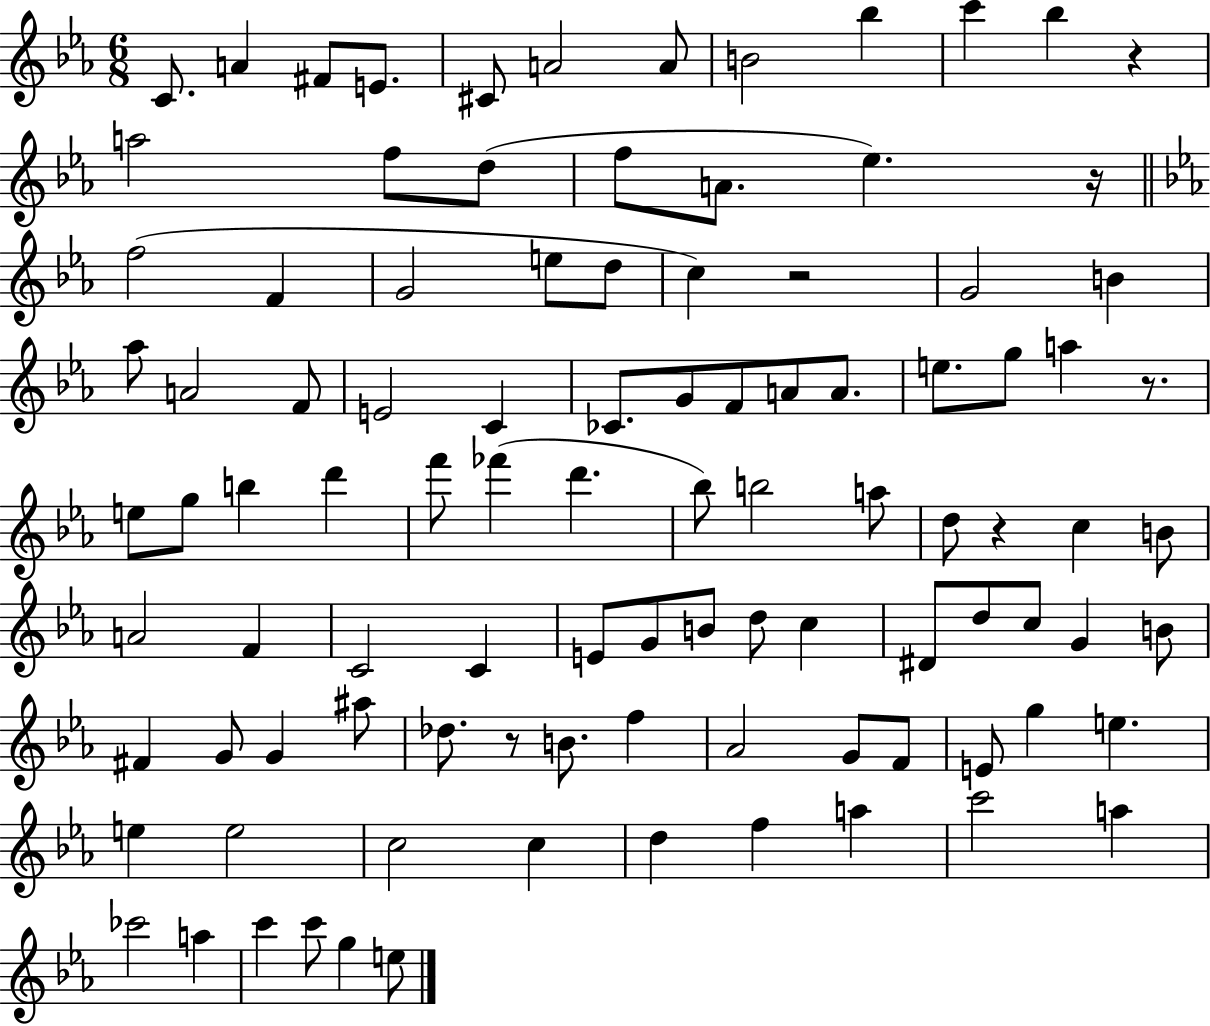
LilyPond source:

{
  \clef treble
  \numericTimeSignature
  \time 6/8
  \key ees \major
  c'8. a'4 fis'8 e'8. | cis'8 a'2 a'8 | b'2 bes''4 | c'''4 bes''4 r4 | \break a''2 f''8 d''8( | f''8 a'8. ees''4.) r16 | \bar "||" \break \key c \minor f''2( f'4 | g'2 e''8 d''8 | c''4) r2 | g'2 b'4 | \break aes''8 a'2 f'8 | e'2 c'4 | ces'8. g'8 f'8 a'8 a'8. | e''8. g''8 a''4 r8. | \break e''8 g''8 b''4 d'''4 | f'''8 fes'''4( d'''4. | bes''8) b''2 a''8 | d''8 r4 c''4 b'8 | \break a'2 f'4 | c'2 c'4 | e'8 g'8 b'8 d''8 c''4 | dis'8 d''8 c''8 g'4 b'8 | \break fis'4 g'8 g'4 ais''8 | des''8. r8 b'8. f''4 | aes'2 g'8 f'8 | e'8 g''4 e''4. | \break e''4 e''2 | c''2 c''4 | d''4 f''4 a''4 | c'''2 a''4 | \break ces'''2 a''4 | c'''4 c'''8 g''4 e''8 | \bar "|."
}